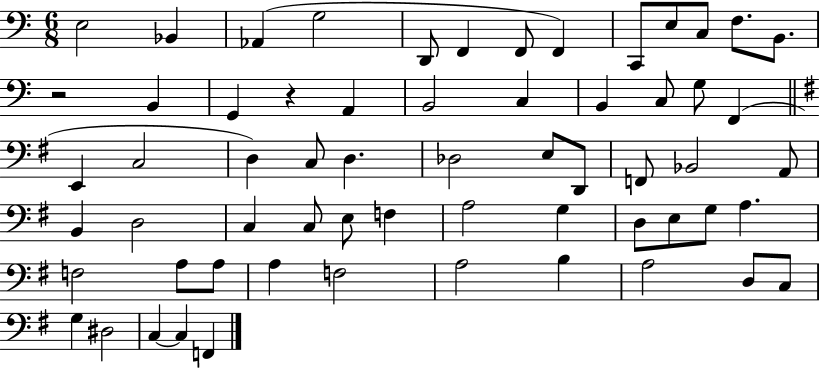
X:1
T:
M:6/8
L:1/8
K:C clef=bass
E,4 _B,,2 | (_A,,2 G,4 | D,, F,,2 F,, F,,2) | C,, E, C, F,3/2 B,,3/2 |
z4 B,,2 | G,,2 z2 A,,2 | B,,4 C,2 | B,,2 C, G, (F,,2 ||
K:Em clef=bass
E,,2 C,4 | D,2) C, D,3 | _D,4 E, =D,, | =F,, _B,,4 A,, |
B,,2 D,4 | C,2 C, E, =F,2 | A,4 G,2 | D, E, G, A,3 |
=F,4 A, A, | A,2 =F,4 | A,4 B,2 | A,4 D, C, |
G,2 ^D,4 | C,2- C,2 =F,,2 |]